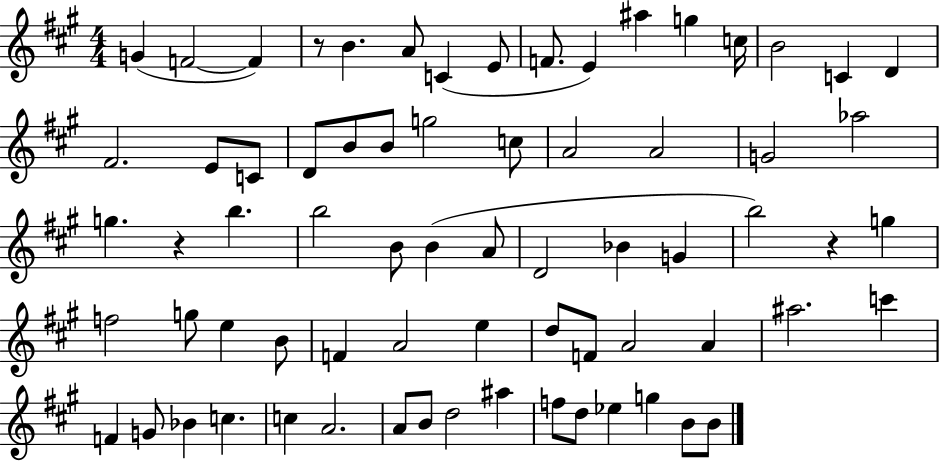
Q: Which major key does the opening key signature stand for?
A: A major